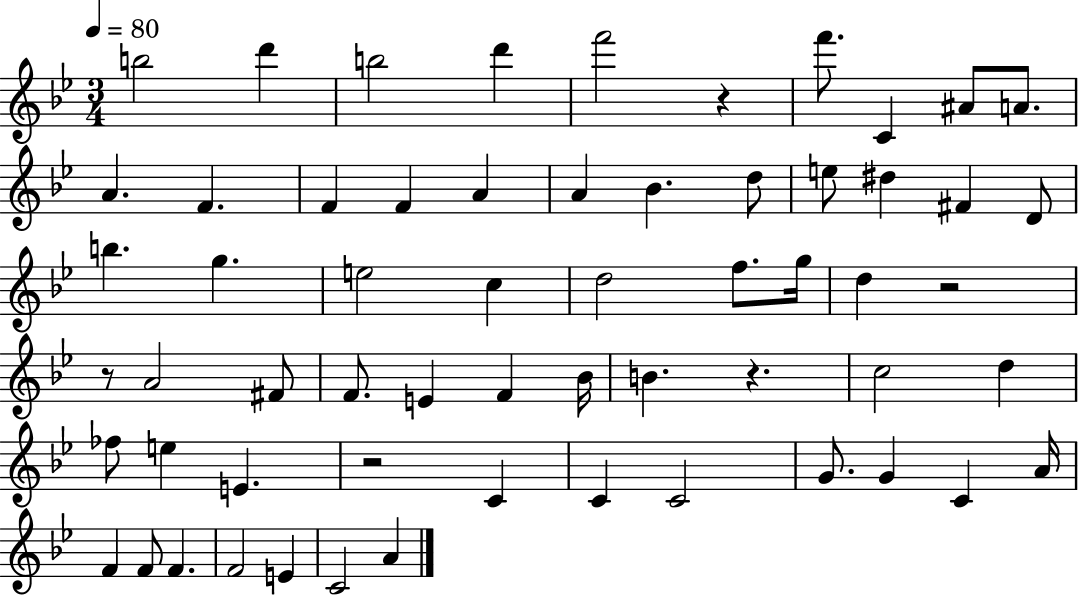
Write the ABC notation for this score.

X:1
T:
M:3/4
L:1/8
Q:1/4=80
K:Bb
=b4 d'2 | =b4 d'2 | f'4 z2 | f'3/2 C2 ^A =A3/2 |
A3 F3 | F2 F2 A2 | A2 B3 d | =e ^d2 ^F2 =D |
=b3 g3 | =e4 c2 | d4 f3/2 g/2 | d2 z4 |
z A4 ^F | F3/2 =E2 F2 B/2 | =B3 z3 | c4 d2 |
_f =e2 =E3 | z4 C2 | C2 C4 | G3/2 G2 C2 A/2 |
F2 F F3 | F4 =E2 | C4 A2 |]